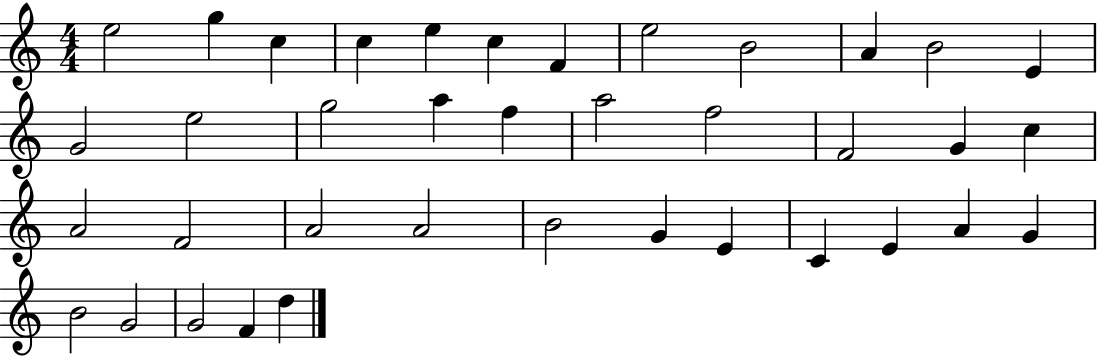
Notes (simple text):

E5/h G5/q C5/q C5/q E5/q C5/q F4/q E5/h B4/h A4/q B4/h E4/q G4/h E5/h G5/h A5/q F5/q A5/h F5/h F4/h G4/q C5/q A4/h F4/h A4/h A4/h B4/h G4/q E4/q C4/q E4/q A4/q G4/q B4/h G4/h G4/h F4/q D5/q